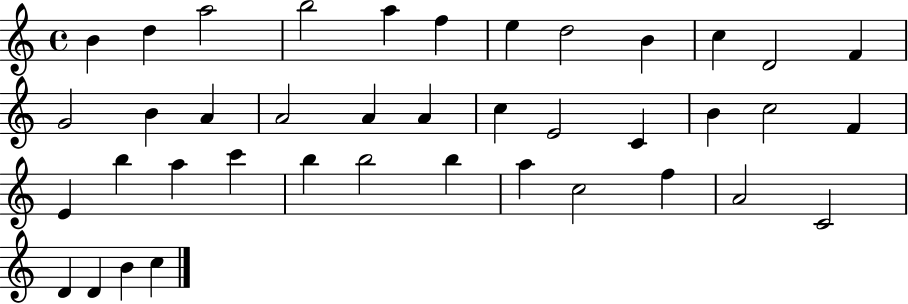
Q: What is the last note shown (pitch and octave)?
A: C5